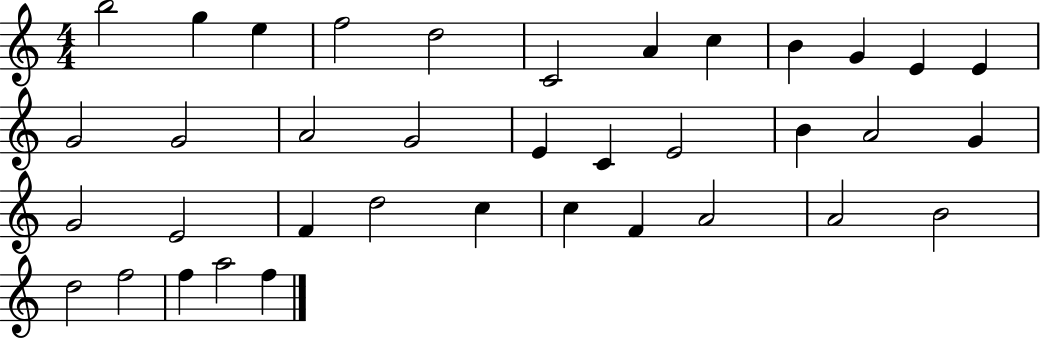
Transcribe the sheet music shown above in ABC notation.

X:1
T:
M:4/4
L:1/8
K:C
b4 g2 e2 | f4 d4 | C4 A2 c2 | B2 G2 E2 E2 |
G4 G4 | A4 G4 | E2 C2 E4 | B2 A4 G2 |
G4 E4 | F2 d4 c2 | c2 F2 A4 | A4 B4 |
d4 f4 | f2 a4 f2 |]